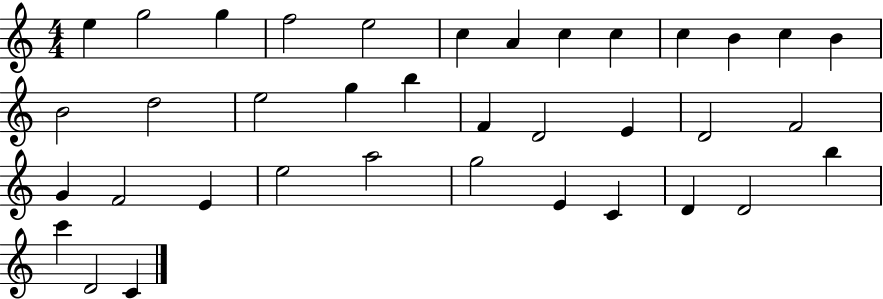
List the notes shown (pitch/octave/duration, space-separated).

E5/q G5/h G5/q F5/h E5/h C5/q A4/q C5/q C5/q C5/q B4/q C5/q B4/q B4/h D5/h E5/h G5/q B5/q F4/q D4/h E4/q D4/h F4/h G4/q F4/h E4/q E5/h A5/h G5/h E4/q C4/q D4/q D4/h B5/q C6/q D4/h C4/q